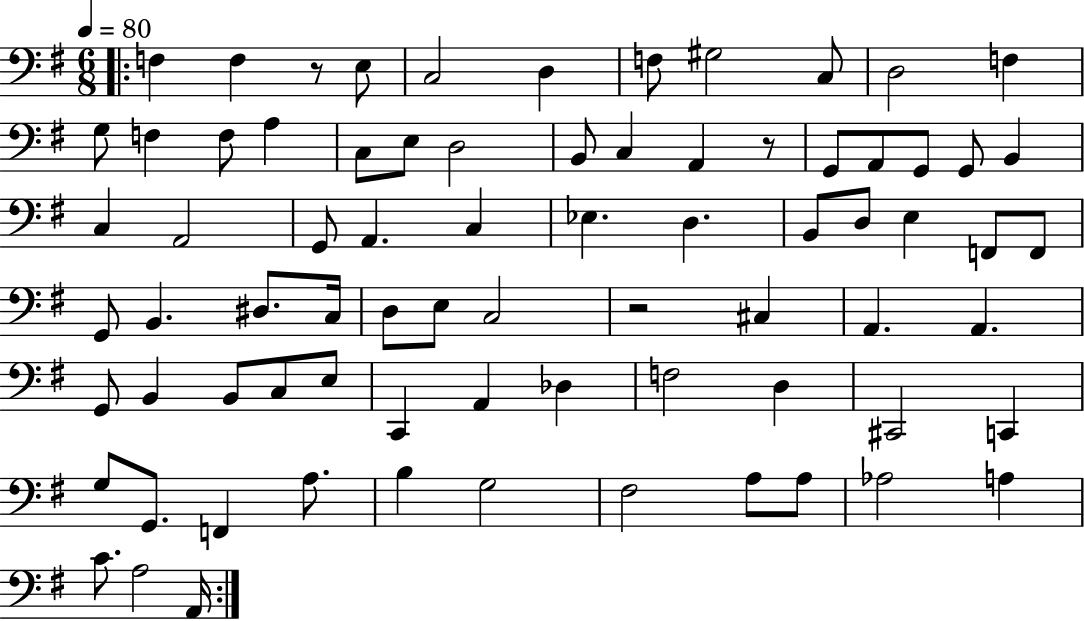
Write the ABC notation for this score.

X:1
T:
M:6/8
L:1/8
Q:1/4=80
K:G clef=bass
|: =F,2 =F,2 z E, | C,4 D,2 | =F, ^G,4 C, | D,4 =F,2 |
G, =F,2 =F, A,2 | C, E, D,4 | B,, C,2 A,,2 z | G,, A,, G,, G,, B,,2 |
C,2 A,,4 | G,, A,,3 C,2 | _E,3 D,3 | B,, D, E,2 =F,, =F,, |
G,, B,,3 ^D,3/2 C,/2 | D, E, C,4 | z4 ^C,2 | A,,3 A,,3 |
G,, B,,2 B,, C, E, | C,,2 A,,2 _D,2 | =F,4 D,2 | ^C,,4 =C,,2 |
G, G,,3/2 =F,,2 A,3/2 | B,2 G,4 | F,4 A, A, | _A,4 =A,2 |
C3/2 A,4 A,,/2 :|